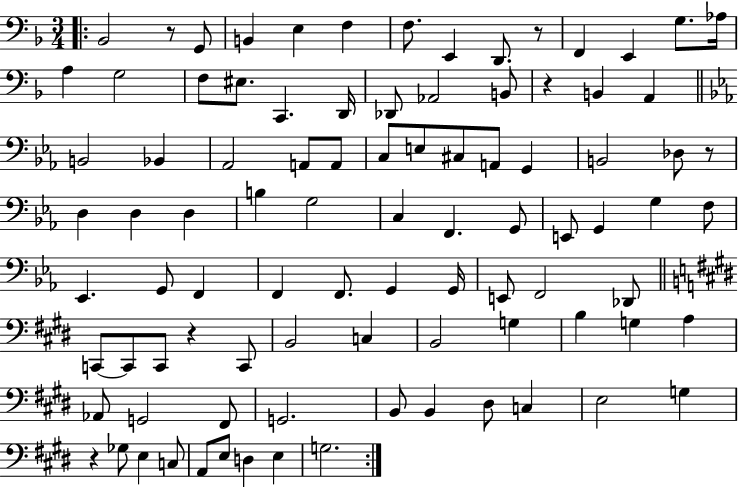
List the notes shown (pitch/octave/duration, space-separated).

Bb2/h R/e G2/e B2/q E3/q F3/q F3/e. E2/q D2/e. R/e F2/q E2/q G3/e. Ab3/s A3/q G3/h F3/e E#3/e. C2/q. D2/s Db2/e Ab2/h B2/e R/q B2/q A2/q B2/h Bb2/q Ab2/h A2/e A2/e C3/e E3/e C#3/e A2/e G2/q B2/h Db3/e R/e D3/q D3/q D3/q B3/q G3/h C3/q F2/q. G2/e E2/e G2/q G3/q F3/e Eb2/q. G2/e F2/q F2/q F2/e. G2/q G2/s E2/e F2/h Db2/e C2/e C2/e C2/e R/q C2/e B2/h C3/q B2/h G3/q B3/q G3/q A3/q Ab2/e G2/h F#2/e G2/h. B2/e B2/q D#3/e C3/q E3/h G3/q R/q Gb3/e E3/q C3/e A2/e E3/e D3/q E3/q G3/h.